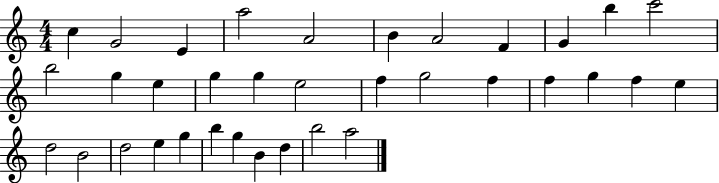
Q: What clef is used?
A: treble